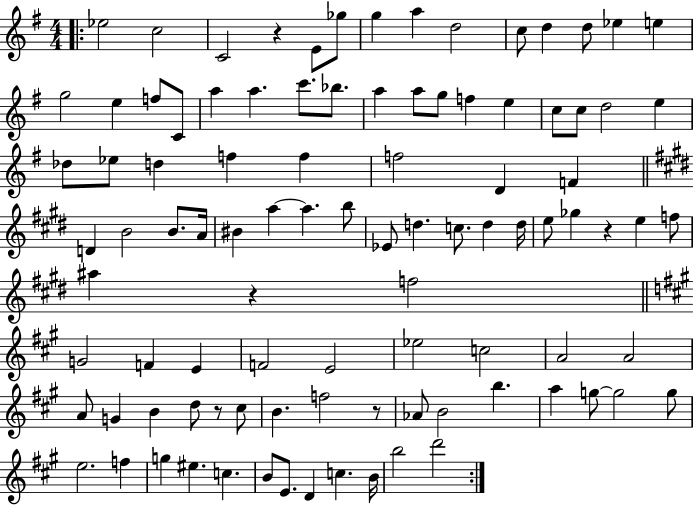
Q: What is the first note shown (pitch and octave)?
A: Eb5